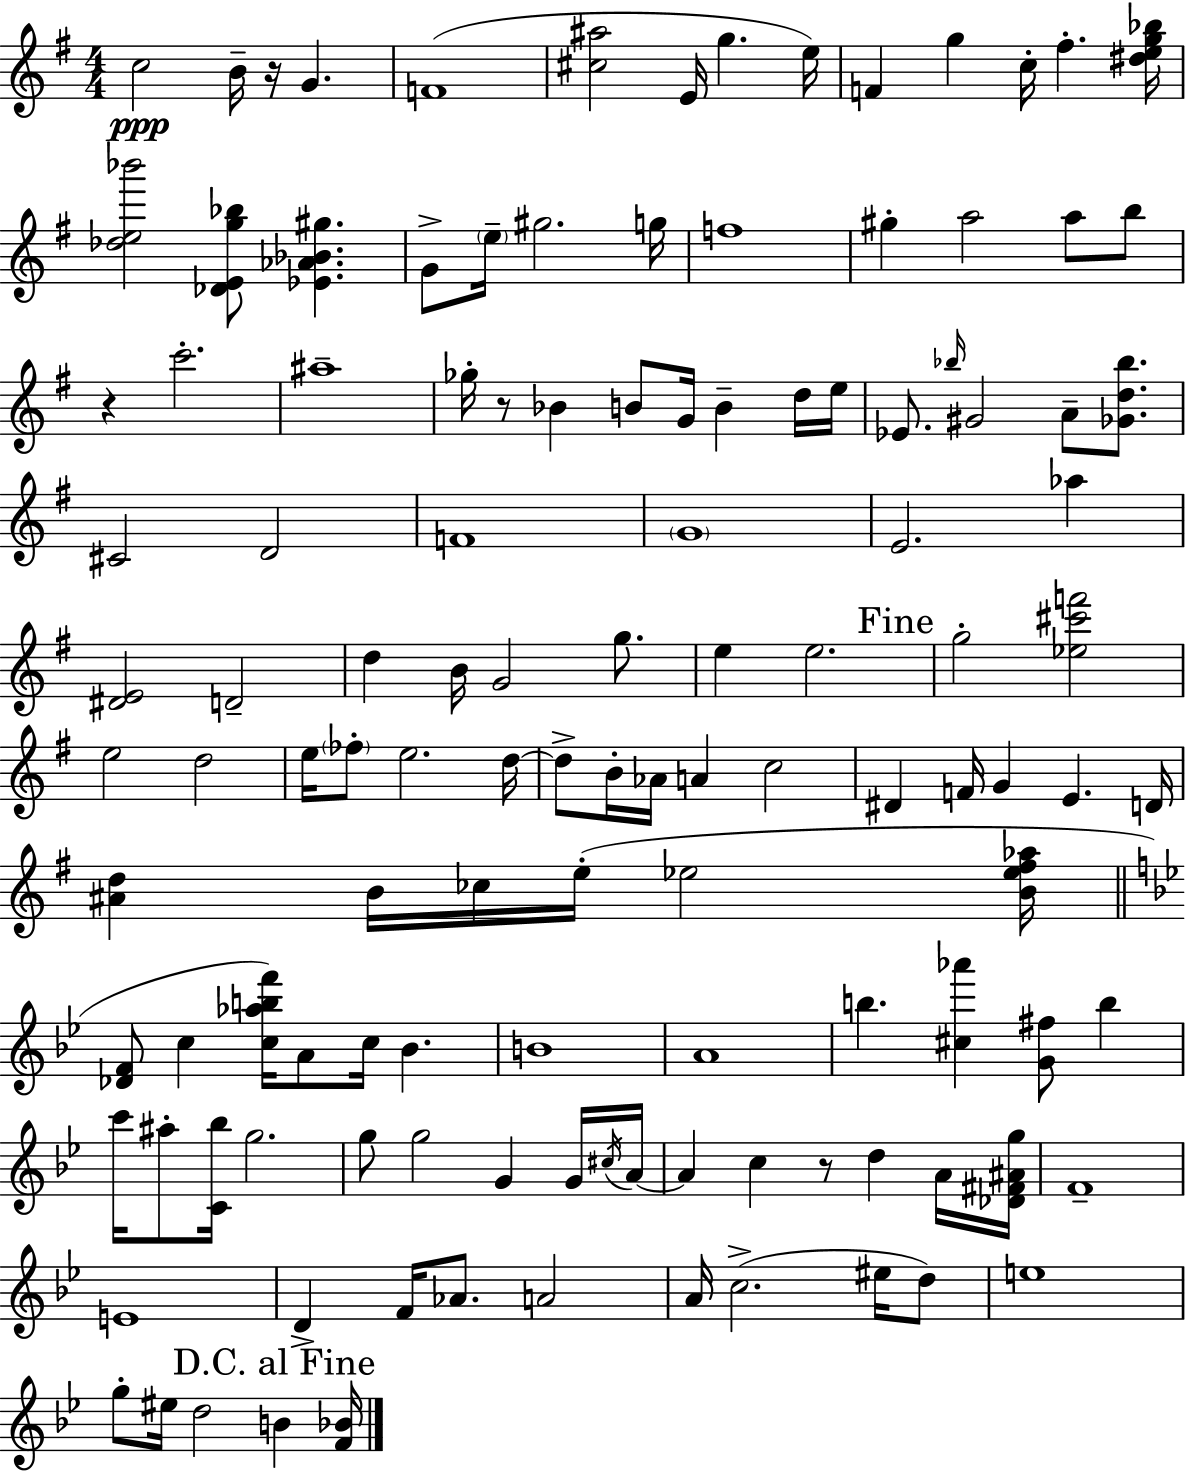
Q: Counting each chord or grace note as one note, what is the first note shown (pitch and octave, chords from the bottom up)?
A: C5